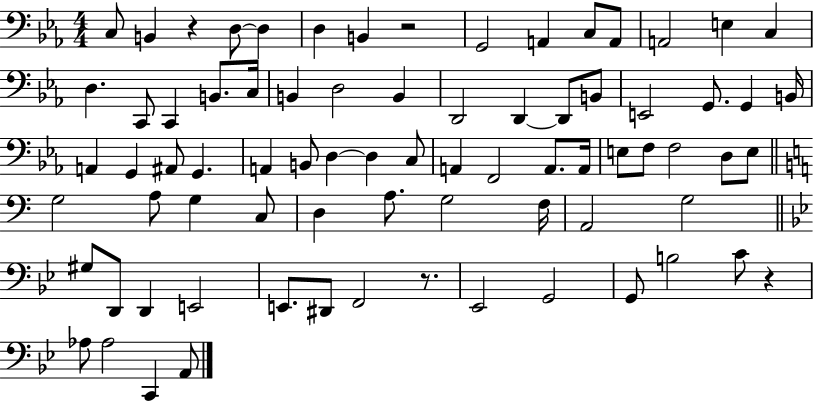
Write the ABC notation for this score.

X:1
T:
M:4/4
L:1/8
K:Eb clef=bass
C, =B,,2 z2 D,- D,2 | D,2 =B,,2 z4 | G,,4 =A,,2 C, =A,, | =A,,4 =E,2 C,2 |
D,3 C,, C,,2 =B,,3/2 C,/2 | =B,,2 D,4 =B,,2 | D,,4 D,,2- D,, =B,, | =E,,4 G,,3/2 G,,2 =B,,/2 |
=A,,2 G,,2 ^A,, G,,3 | =A,,2 =B,, D,2- D,2 C, | =A,,2 F,,4 =A,,3/2 =A,,/2 | =E, F, F,4 D, =E, ||
K:C clef=bass
G,4 A, G,2 C, | D,2 A,3/2 G,4 F,/2 | A,,4 G,4 ||
K:Bb clef=bass
^G, D,, D,,2 =E,,4 | =E,,3/2 ^D,, F,,4 z3/2 | E,,4 G,,4 | G,, =B,4 C z2 |
_A, _A,4 C,,2 =A,, |]